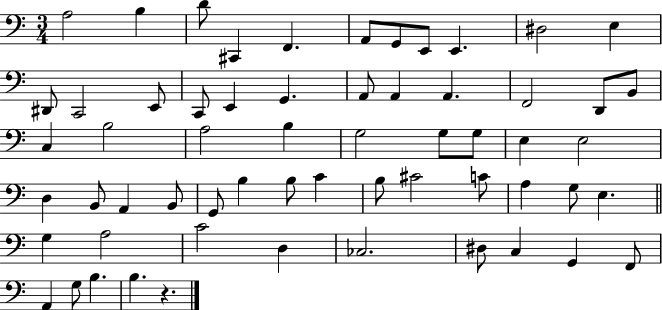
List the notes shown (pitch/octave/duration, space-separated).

A3/h B3/q D4/e C#2/q F2/q. A2/e G2/e E2/e E2/q. D#3/h E3/q D#2/e C2/h E2/e C2/e E2/q G2/q. A2/e A2/q A2/q. F2/h D2/e B2/e C3/q B3/h A3/h B3/q G3/h G3/e G3/e E3/q E3/h D3/q B2/e A2/q B2/e G2/e B3/q B3/e C4/q B3/e C#4/h C4/e A3/q G3/e E3/q. G3/q A3/h C4/h D3/q Cb3/h. D#3/e C3/q G2/q F2/e A2/q G3/e B3/q. B3/q. R/q.